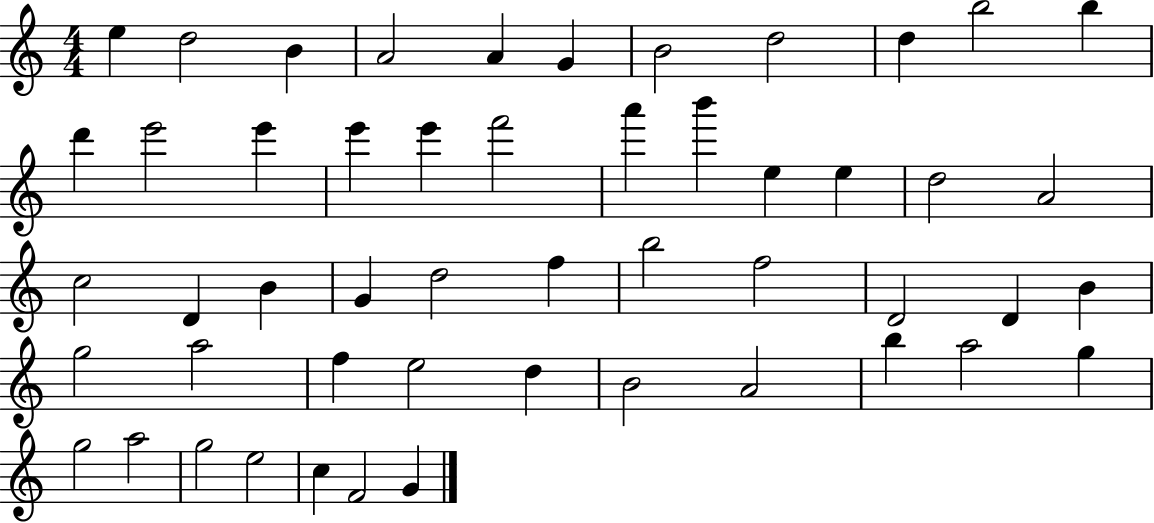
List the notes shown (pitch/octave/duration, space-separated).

E5/q D5/h B4/q A4/h A4/q G4/q B4/h D5/h D5/q B5/h B5/q D6/q E6/h E6/q E6/q E6/q F6/h A6/q B6/q E5/q E5/q D5/h A4/h C5/h D4/q B4/q G4/q D5/h F5/q B5/h F5/h D4/h D4/q B4/q G5/h A5/h F5/q E5/h D5/q B4/h A4/h B5/q A5/h G5/q G5/h A5/h G5/h E5/h C5/q F4/h G4/q